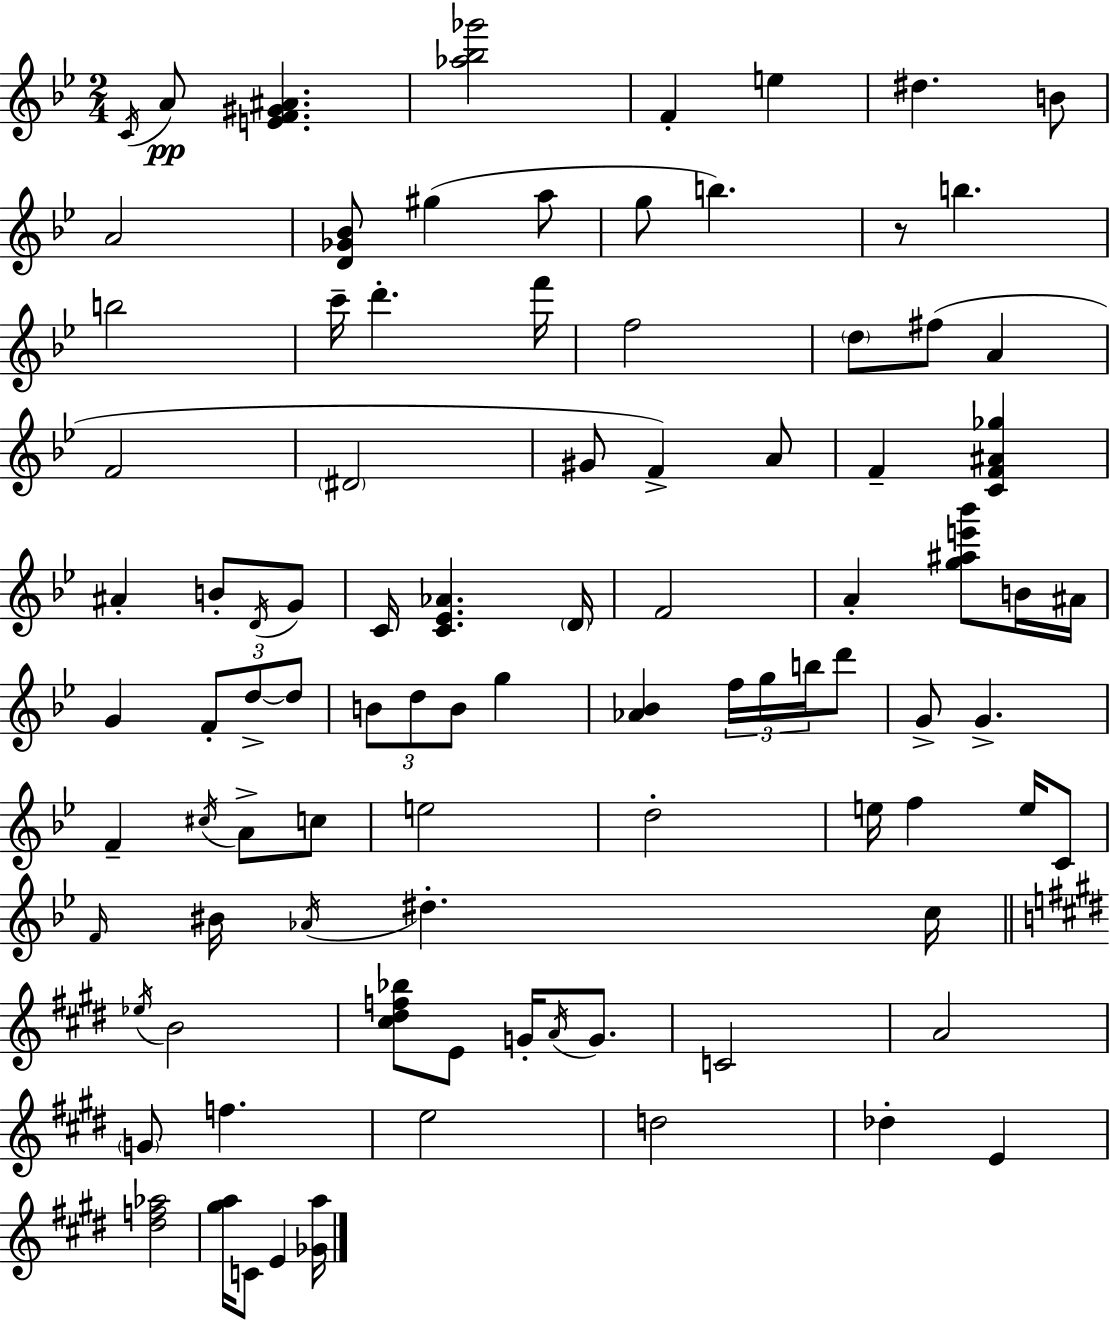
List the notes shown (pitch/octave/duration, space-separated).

{C4/s} A4/e [E4,F4,G#4,A#4]/q. [Ab5,Bb5,Gb6]/h F4/q E5/q D#5/q. B4/e A4/h [D4,Gb4,Bb4]/e G#5/q A5/e G5/e B5/q. R/e B5/q. B5/h C6/s D6/q. F6/s F5/h D5/e F#5/e A4/q F4/h D#4/h G#4/e F4/q A4/e F4/q [C4,F4,A#4,Gb5]/q A#4/q B4/e {D4/s} G4/e C4/s [C4,Eb4,Ab4]/q. D4/s F4/h A4/q [G5,A#5,E6,Bb6]/e B4/s A#4/s G4/q 3(F4/e D5/e D5/e) 3(B4/e D5/e B4/e) G5/q [Ab4,Bb4]/q 3(F5/s G5/s B5/s) D6/e G4/e G4/q. F4/q {C#5/s} A4/e C5/e E5/h D5/h E5/s F5/q E5/s C4/e {F4/s} B#4/s {Ab4/s} D#5/q. C5/s {Eb5/s} B4/h [C#5,D#5,F5,Bb5]/e E4/e G4/s {A4/s} G4/e. C4/h A4/h G4/e F5/q. E5/h D5/h Db5/q E4/q [D#5,F5,Ab5]/h [G#5,A5]/s C4/e E4/q [Gb4,A5]/s